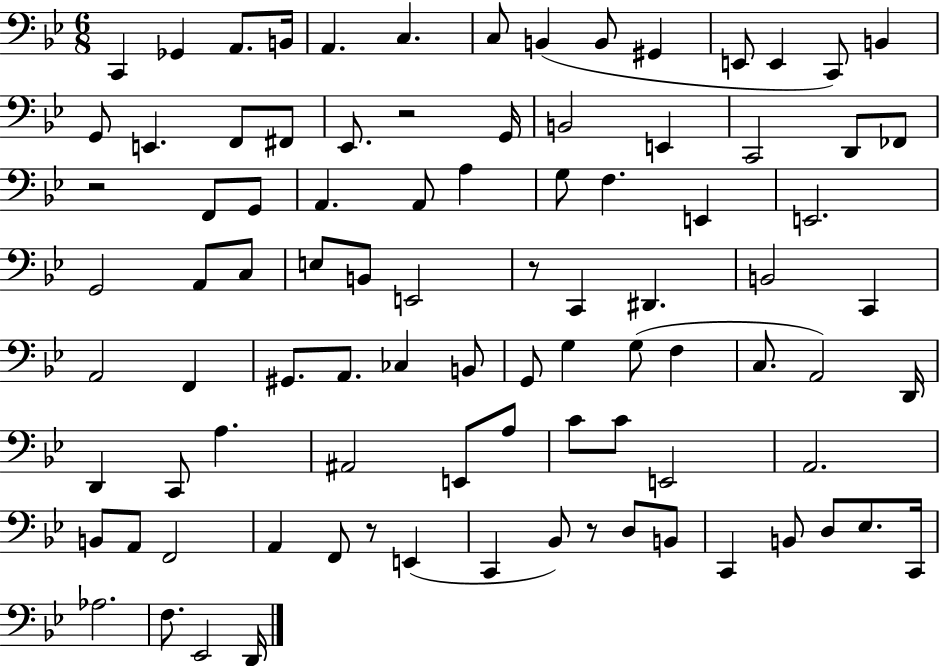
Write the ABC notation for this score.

X:1
T:
M:6/8
L:1/8
K:Bb clef=bass
C,,2 _G,,2 A,,3/2 =B,,/2 | A,,3 C,3 | C, (=B,,2 =B,, ^G,,2 | =E,, =E,,2 C,,) =B,,2 |
G,, =E,,3 F,, ^F,, | E,,3/2 z4 G,,/2 | =B,,4 =E,,2 | C,,4 D,, _F,, |
z4 F,, G,, | A,,3 A,, A,2 | G, F,3 =E,,2 | =E,,6 |
G,,4 A,, C, | =E, =B,, =E,,4 | z C,,2 ^D,,3 | =B,,4 C,,2 |
A,,4 F,,2 | ^G,,3/2 A,,3/2 _C,2 =B,, | G,, G,2 (G, F,2 | C,3/2 A,,4) D,,/2 |
D,,2 C,, A,3 | ^A,,4 =E,, =A, | C C =E,,4 | A,,6 |
=B,, A,, F,,4 | A,,2 F,, z (=E,,2 | C,,2 B,,) z D, =B,, | C,,2 =B,, D, E,3/2 C,,/2 |
_A,6 | F,3/2 E,,4 D,,/2 |]